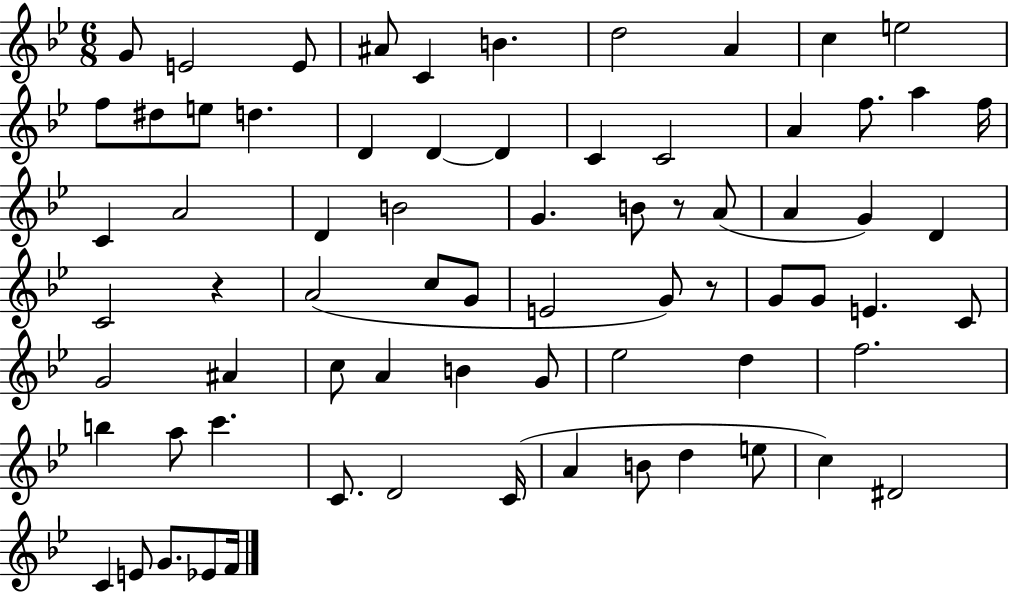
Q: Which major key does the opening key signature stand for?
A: Bb major